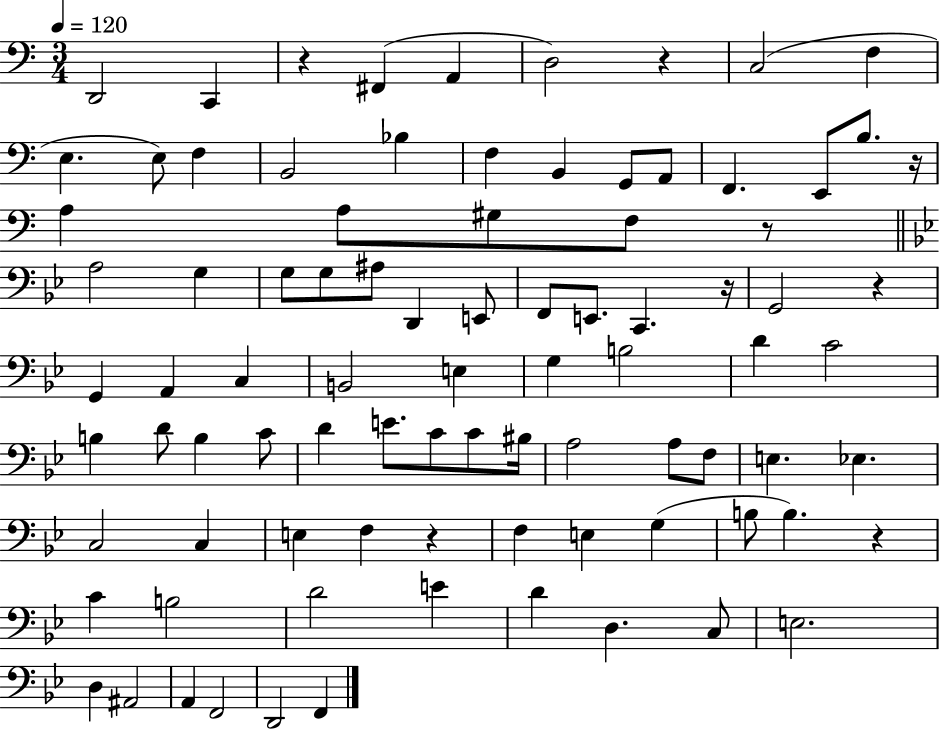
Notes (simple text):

D2/h C2/q R/q F#2/q A2/q D3/h R/q C3/h F3/q E3/q. E3/e F3/q B2/h Bb3/q F3/q B2/q G2/e A2/e F2/q. E2/e B3/e. R/s A3/q A3/e G#3/e F3/e R/e A3/h G3/q G3/e G3/e A#3/e D2/q E2/e F2/e E2/e. C2/q. R/s G2/h R/q G2/q A2/q C3/q B2/h E3/q G3/q B3/h D4/q C4/h B3/q D4/e B3/q C4/e D4/q E4/e. C4/e C4/e B#3/s A3/h A3/e F3/e E3/q. Eb3/q. C3/h C3/q E3/q F3/q R/q F3/q E3/q G3/q B3/e B3/q. R/q C4/q B3/h D4/h E4/q D4/q D3/q. C3/e E3/h. D3/q A#2/h A2/q F2/h D2/h F2/q